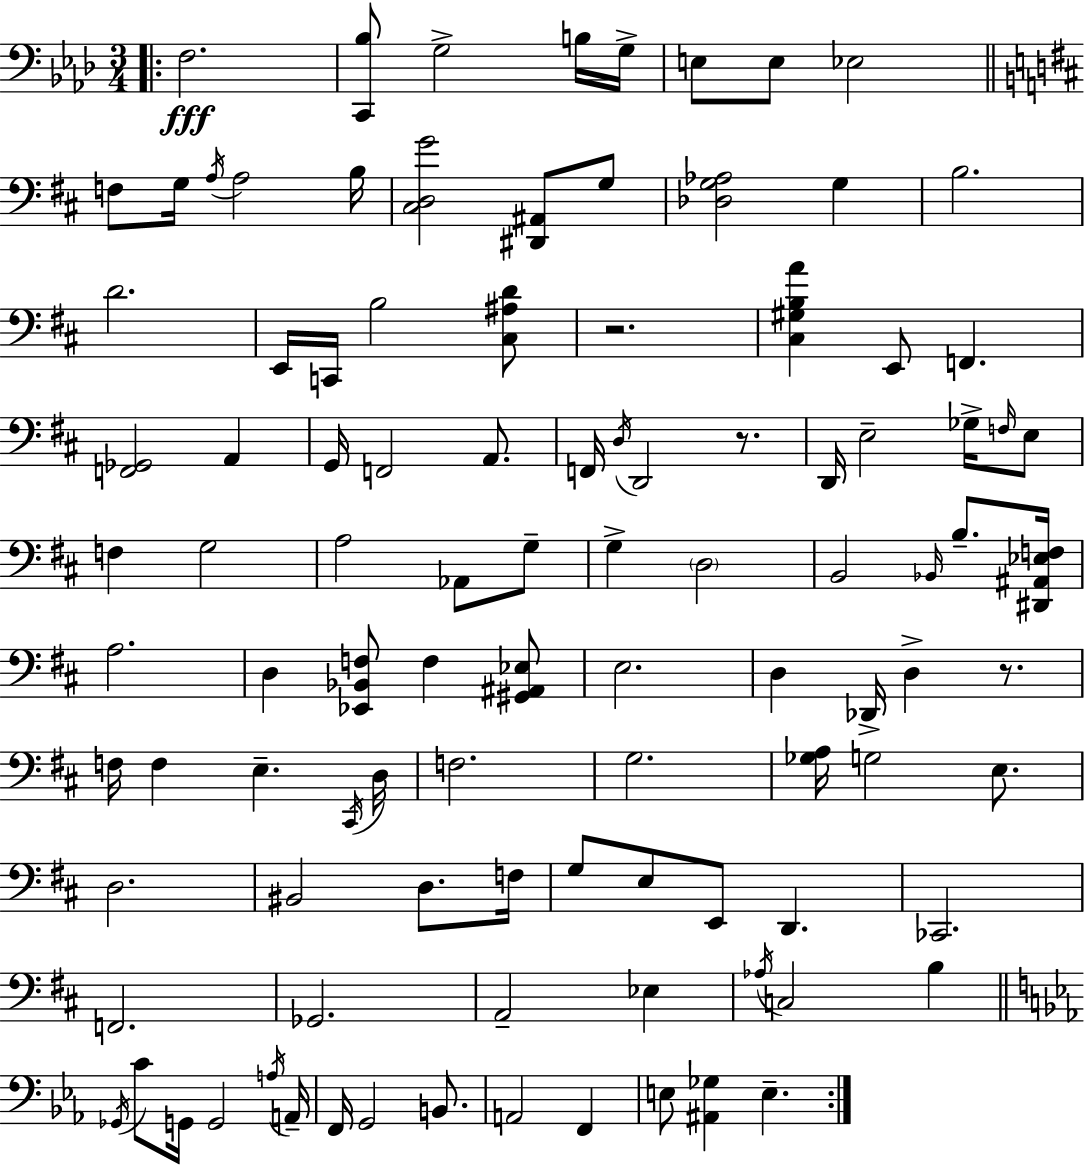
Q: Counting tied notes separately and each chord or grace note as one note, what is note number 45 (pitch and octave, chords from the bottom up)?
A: G3